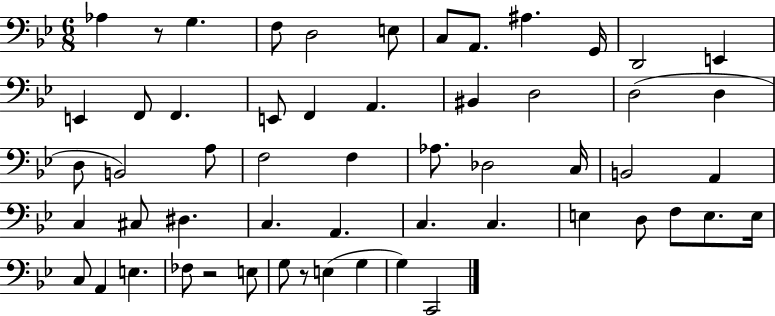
X:1
T:
M:6/8
L:1/8
K:Bb clef=bass
_A,2 z G,3 | F, D,4 =E, | C, A,,3/2 ^A,3 G,,/2 | D,,4 =E,,2 |
=E,,2 F,, F,,3 | =E,, F,,2 A,,3 | ^B,,2 D,4 | (D,4 D,2 |
D, =B,,4) A, | F,4 F,2 | _A,3/2 _D,4 C,/2 | =B,,4 A,,2 |
C,2 ^C, ^D,3 | C,3 A,,3 | C,3 C,3 | =E,2 D, F, =E,3/2 =E,/2 |
C, A,,2 =E,3 | _F, z4 =E, | G, z (=E,2 G,2 | G,2) C,,4 |]